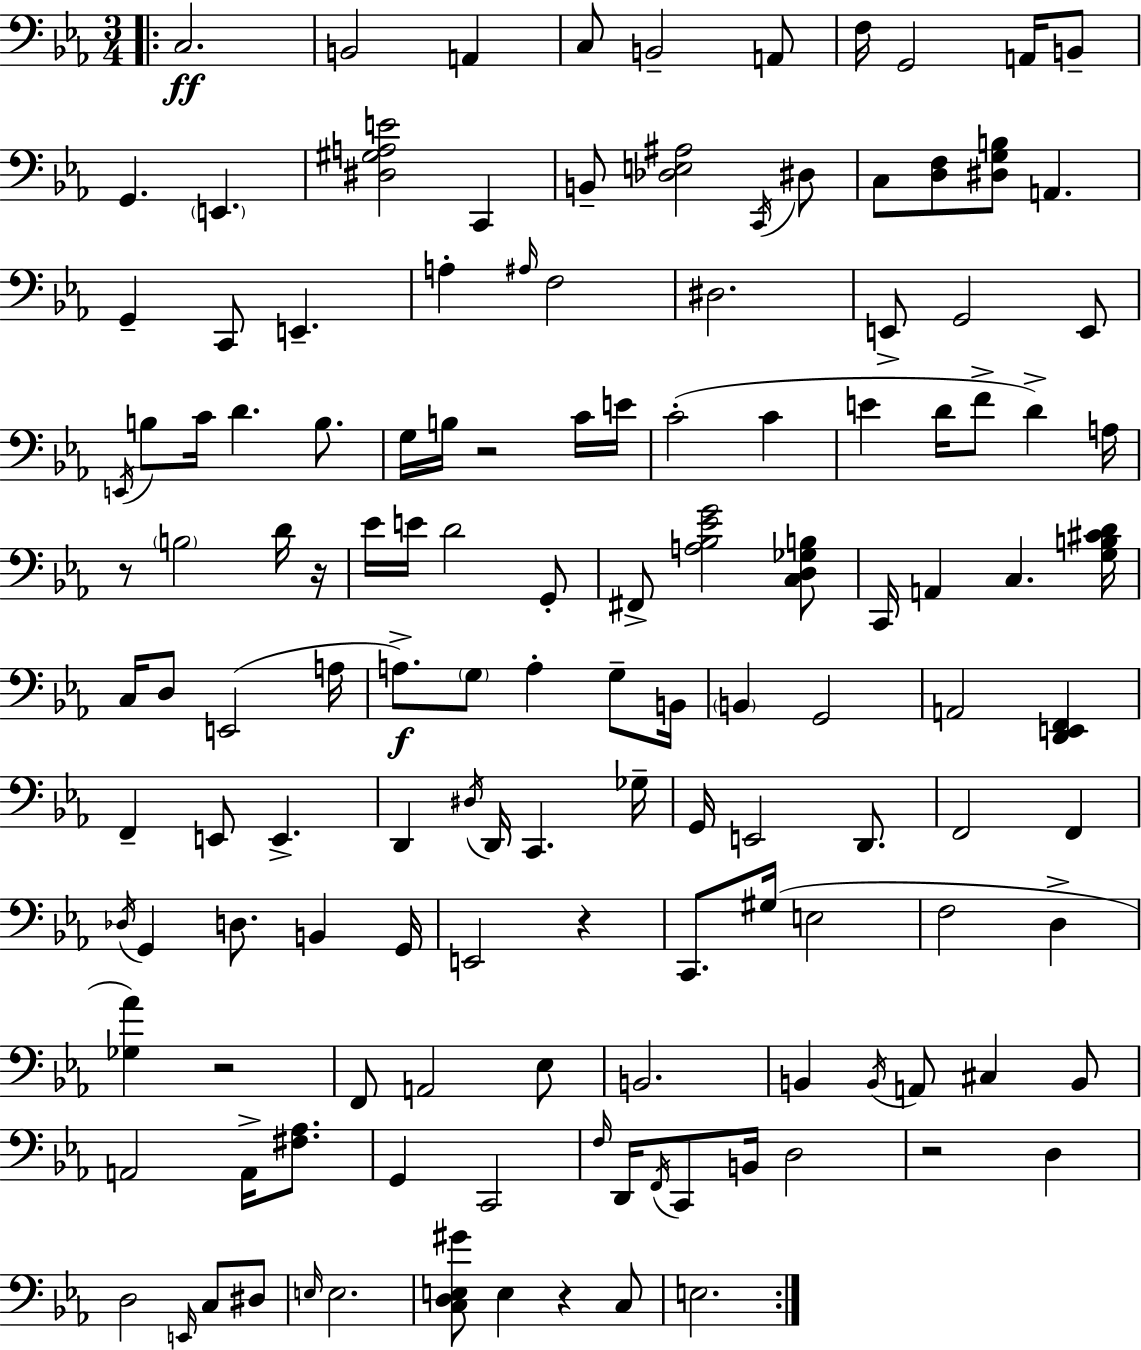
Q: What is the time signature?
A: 3/4